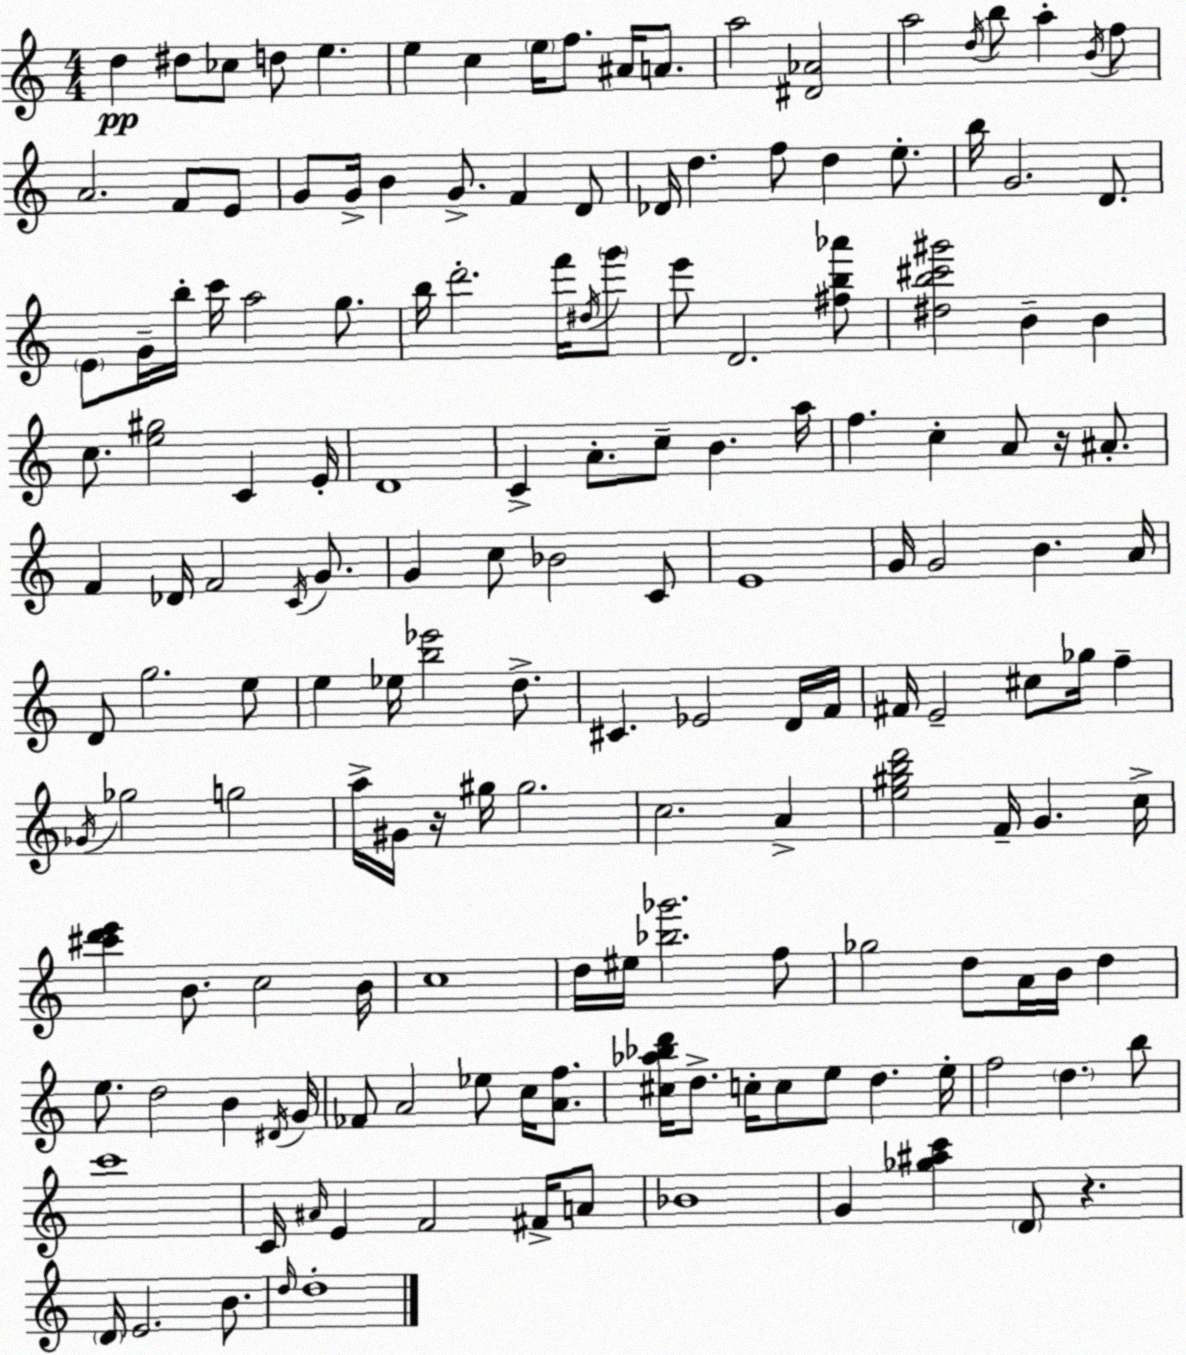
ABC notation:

X:1
T:
M:4/4
L:1/8
K:C
!pp!d2 ^d _c =d e3 | e2 c2 e/2 f3/2 ^A/2 =A3/2 | a4 [^D_A]4 | a4 {/d/2} b .a2 {/B/2} f |
A6 F E | G !accent!G/2 B2 !accent!G3/2 F2 D | _D/2 =d3 f =d2 .e3/2 | b/2 G6 D3/2 |
E !tenuto!G/2 .b/2 c'/2 a4 g3/2 | b/2 .d'6 f'/2 {/^d/2} g' | e' D6 [^fb_a'] | [^db^c'^g']4 !tenuto!B2 B2 |
c3/2 [e^g]4 C2 .E/2 | D8 | !accent!C2 .A3/2 !tenuto!c B3 a/2 | f3 .c2 A z/2 .^A3/2 |
F2 _D/2 F4 {/C/2} G3/2 | G2 c _B4 C | E8 | G/2 G4 B3 A/2 |
D g6 e | e2 _e/2 [b_e']4 !accent!d3/2 | ^C3 _E4 D/2 F/2 | ^F/2 !tenuto!E4 ^c _g/2 !tenuto!=f2 |
{/_G/2} _g4 =g4 | !accent!a/2 ^G/2 z/2 ^g/2 ^g6 | c6 !accent!A2 | [e^gbd']4 !tenuto!F/2 =G3 !accent!c/2 |
[^c'd'e']2 B3/2 =c4 B/2 | c8 | d/2 ^e/2 [_b_g']6 f | _g4 d A/2 B/2 d2 |
e3/2 d4 B2 {/^D/2} G/2 | _F A4 _e c/2 [A=f]3/2 | [^c_a_bd']/2 !accent!d3/2 .=c/2 =c e d3 .e/2 | f4 d3 b |
c'8 | C/2 {^A/2} E2 F4 !accent!^F/2 =A | _B8 | G2 [_g^ac']2 D z3 |
D/2 E6 B3/2 | {d/2} .d8 |]